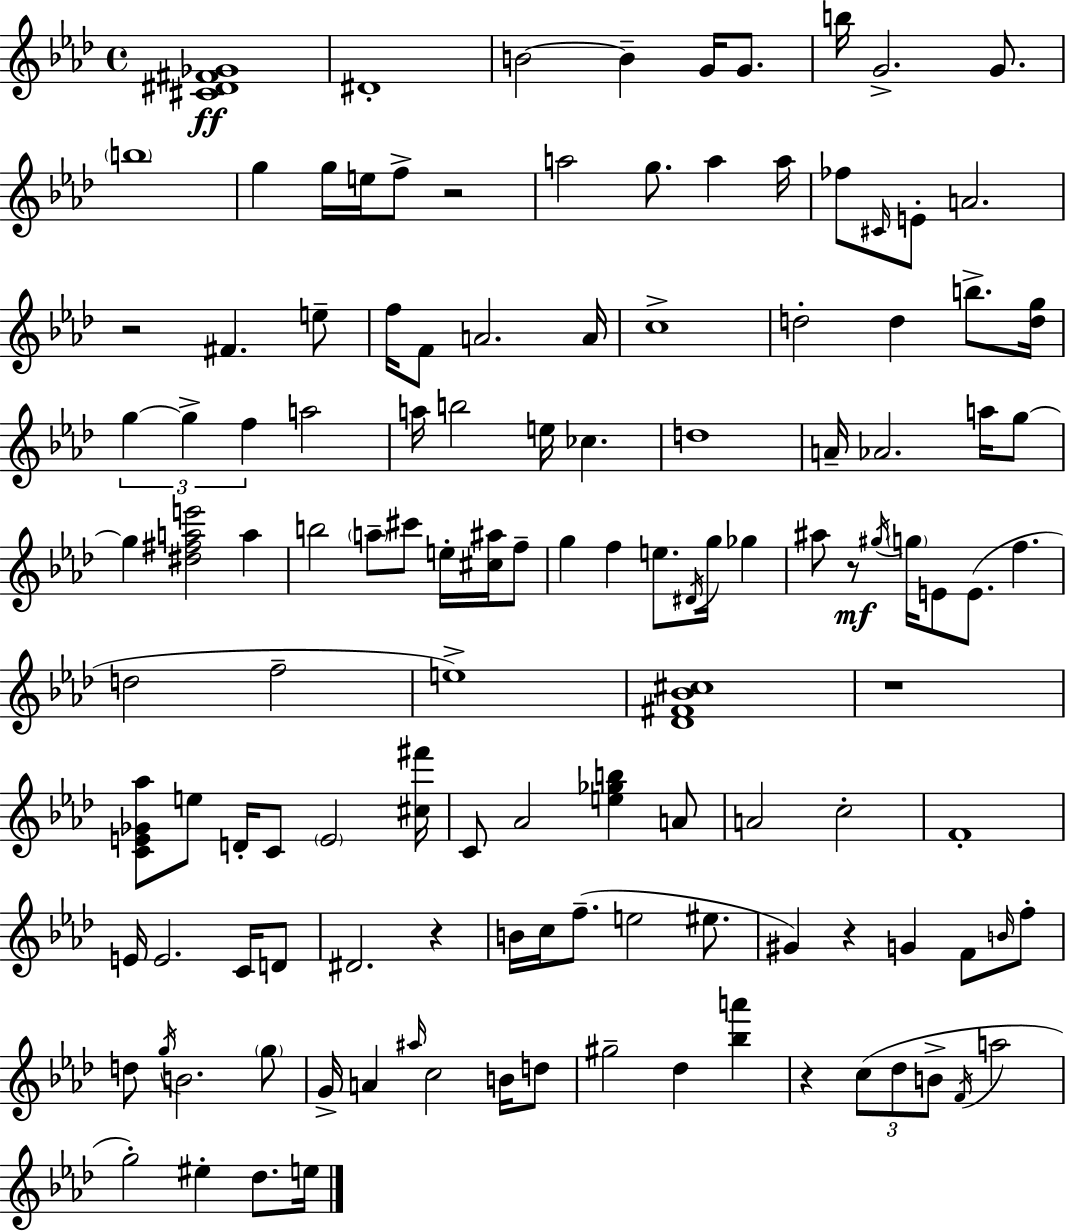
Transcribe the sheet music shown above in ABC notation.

X:1
T:
M:C
L:1/8
K:Ab
!ff![^C^D^F_G]8 | .^D8 | =B4- !tenuto!=B2 G/2 G3/2 | =b/2 !accent!G6 G3/2 |
=b8 | g2 g/2 =e/2 !accent!f z4 | =a4 g3/2 =a2 =a/2 | _f {^C/2} .=E =A6 |
z4 ^F3 !tenuto!=e | f/2 F =A6 =A/2 | !accent!c8 | .=d4 =d2 !accent!=b3/2 [=dg]/2 |
(3g2- !accent!g2 f2 =a4 | =a/2 =b4 =e/2 _c3 | =d8 | !tenuto!=A/2 _A6 =a/2 g- |
g2 [^d^f=a=e']4 =a2 | =b4 !tenuto!=a ^c' .=e/2 [^c^a]/2 !tenuto!f | g2 f2 =e3/2 {/^D/2} g/2 _g2 | ^a !mf!z {/^g/2} =g/2 =E (=E3/2 f3 |
=d4 !tenuto!f4 | !accent!=e8) | [D^FB^c]8 | z8 |
[C=E_Ga] =e .=D/2 C =E4 [^c^f']/2 | C A4 [=e_g=b]2 =A | =A4 .c4 | .F8 |
=E/2 =E6 C/2 =D | ^D6 z2 | =B/2 c/2 (!tenuto!f3/2 =e4 ^e3/2 | ^G2) z2 =G2 F {=B/2} .f |
=d {/g/2} =B6 g | !accent!G/2 =A2 {^a/2} c4 =B/2 =d | !tenuto!^g4 d2 [b=a']2 | z2 (3(c d !accent!=B {/F/2} =a4 |
.g4) .^e2 d3/2 =e/2 |]